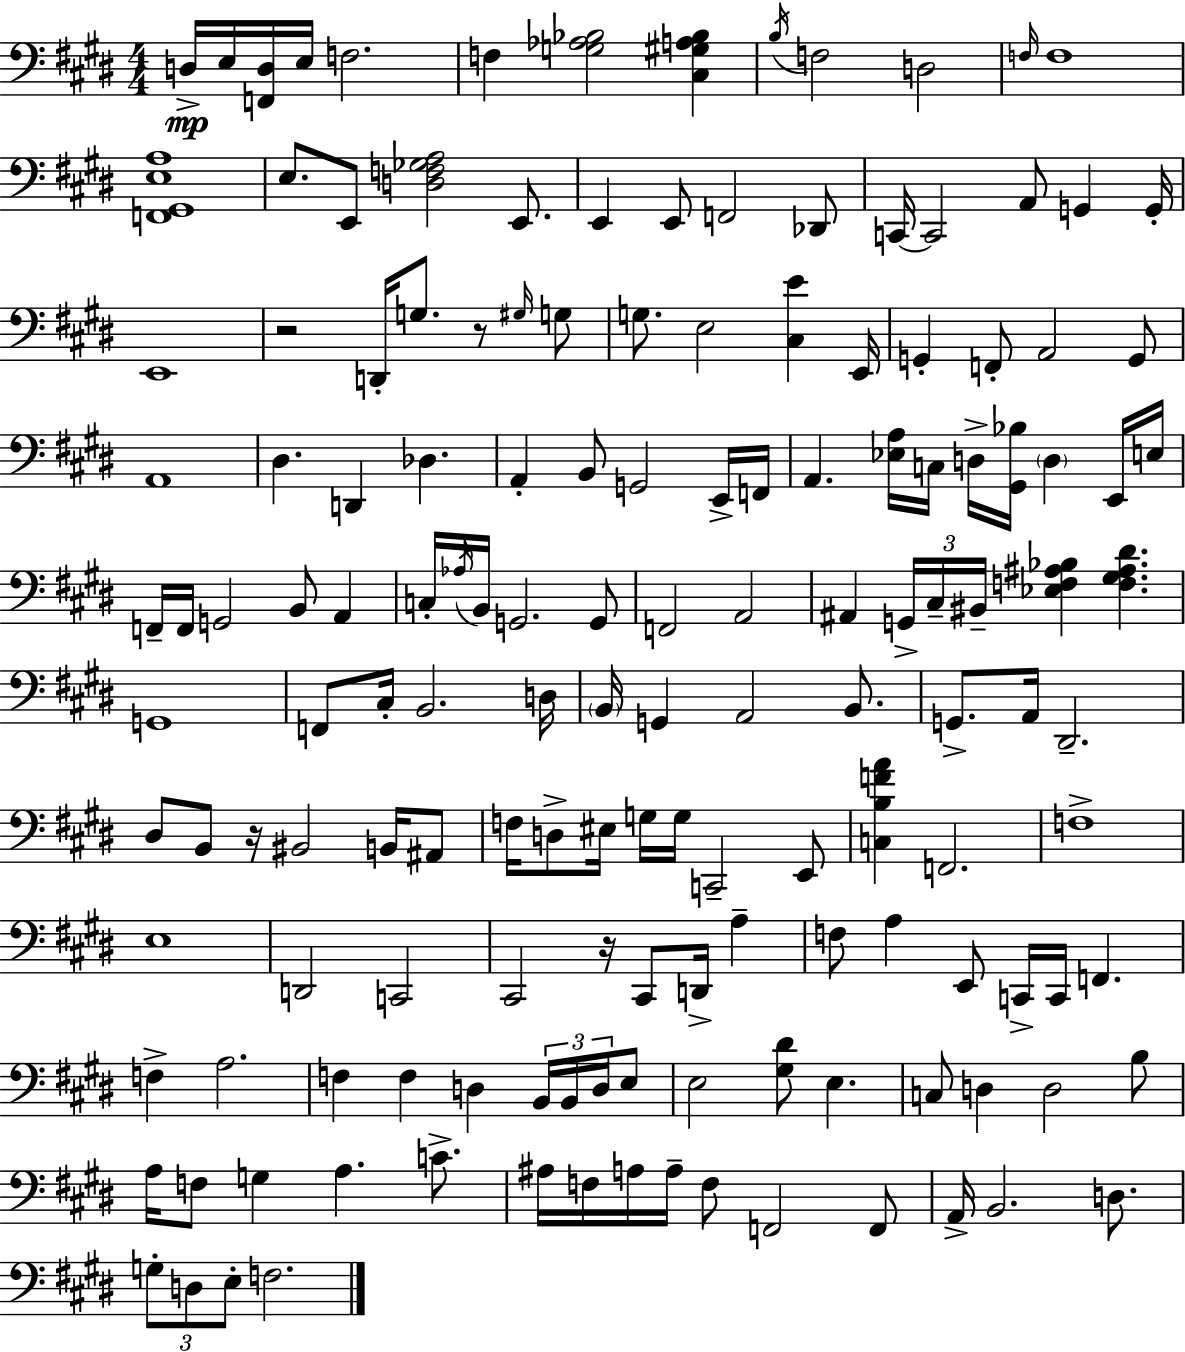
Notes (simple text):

D3/s E3/s [F2,D3]/s E3/s F3/h. F3/q [G3,Ab3,Bb3]/h [C#3,G#3,A3,Bb3]/q {B3/s} F3/h D3/h {F3/s} F3/w [F2,G#2,E3,A3]/w E3/e. E2/e [D3,F3,Gb3,A3]/h E2/e. E2/q E2/e F2/h Db2/e C2/s C2/h A2/e G2/q G2/s E2/w R/h D2/s G3/e. R/e {G#3/s} G3/e G3/e. E3/h [C#3,E4]/q E2/s G2/q F2/e A2/h G2/e A2/w D#3/q. D2/q Db3/q. A2/q B2/e G2/h E2/s F2/s A2/q. [Eb3,A3]/s C3/s D3/s [G#2,Bb3]/s D3/q E2/s E3/s F2/s F2/s G2/h B2/e A2/q C3/s {Ab3/s} B2/s G2/h. G2/e F2/h A2/h A#2/q 3(G2/s C#3/s B#2/s) [Eb3,F3,A#3,Bb3]/q [F3,G#3,A#3,D#4]/q. G2/w F2/e C#3/s B2/h. D3/s B2/s G2/q A2/h B2/e. G2/e. A2/s D#2/h. D#3/e B2/e R/s B#2/h B2/s A#2/e F3/s D3/e E#3/s G3/s G3/s C2/h E2/e [C3,B3,F4,A4]/q F2/h. F3/w E3/w D2/h C2/h C#2/h R/s C#2/e D2/s A3/q F3/e A3/q E2/e C2/s C2/s F2/q. F3/q A3/h. F3/q F3/q D3/q 3(B2/s B2/s D3/s) E3/e E3/h [G#3,D#4]/e E3/q. C3/e D3/q D3/h B3/e A3/s F3/e G3/q A3/q. C4/e. A#3/s F3/s A3/s A3/s F3/e F2/h F2/e A2/s B2/h. D3/e. 3(G3/e D3/e E3/e) F3/h.